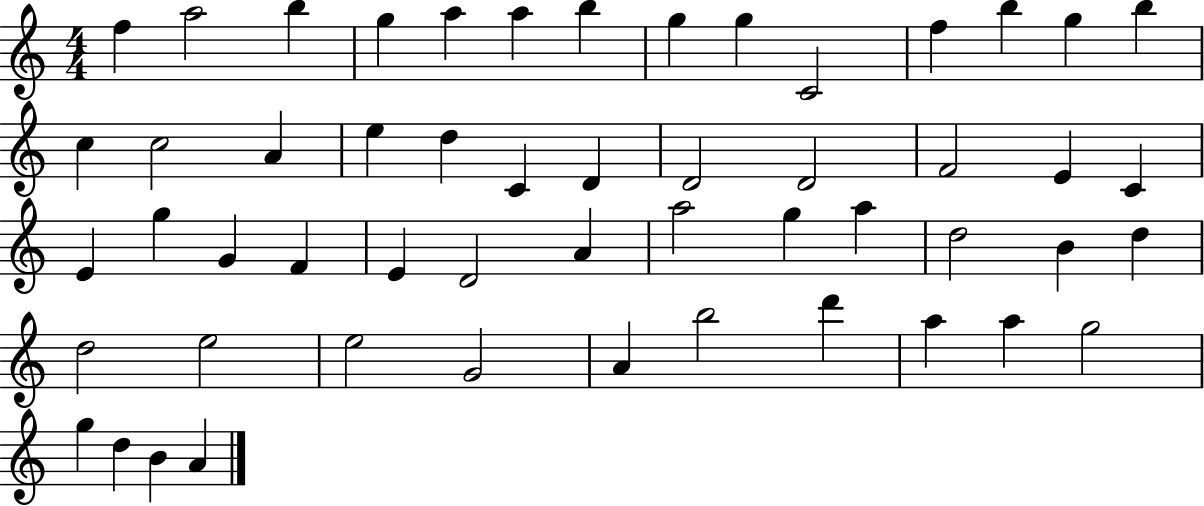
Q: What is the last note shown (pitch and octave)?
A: A4